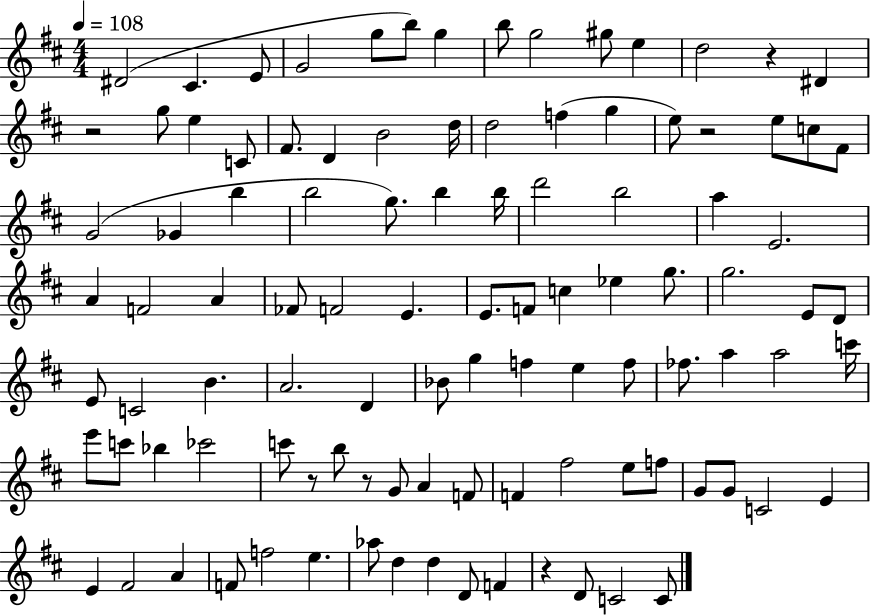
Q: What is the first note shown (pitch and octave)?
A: D#4